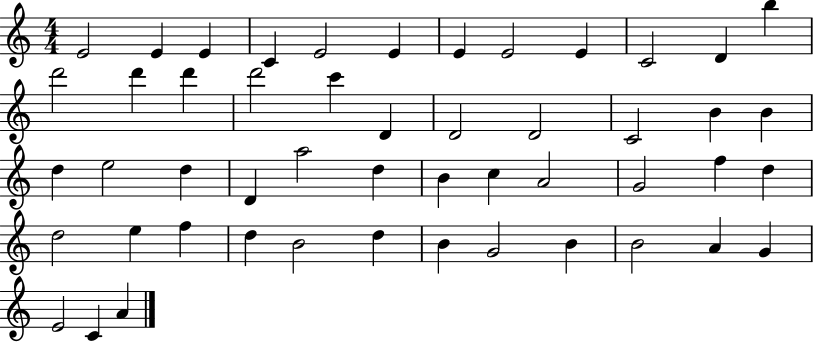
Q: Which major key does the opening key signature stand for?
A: C major